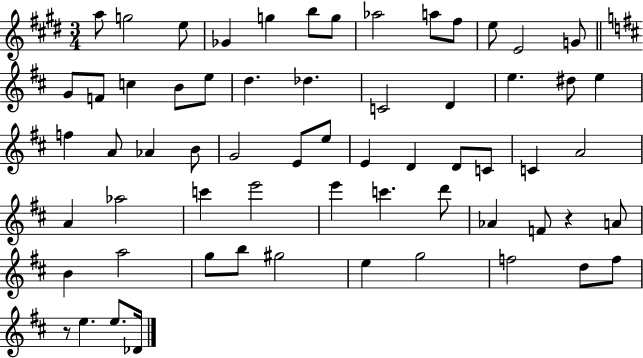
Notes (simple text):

A5/e G5/h E5/e Gb4/q G5/q B5/e G5/e Ab5/h A5/e F#5/e E5/e E4/h G4/e G4/e F4/e C5/q B4/e E5/e D5/q. Db5/q. C4/h D4/q E5/q. D#5/e E5/q F5/q A4/e Ab4/q B4/e G4/h E4/e E5/e E4/q D4/q D4/e C4/e C4/q A4/h A4/q Ab5/h C6/q E6/h E6/q C6/q. D6/e Ab4/q F4/e R/q A4/e B4/q A5/h G5/e B5/e G#5/h E5/q G5/h F5/h D5/e F5/e R/e E5/q. E5/e. Db4/s